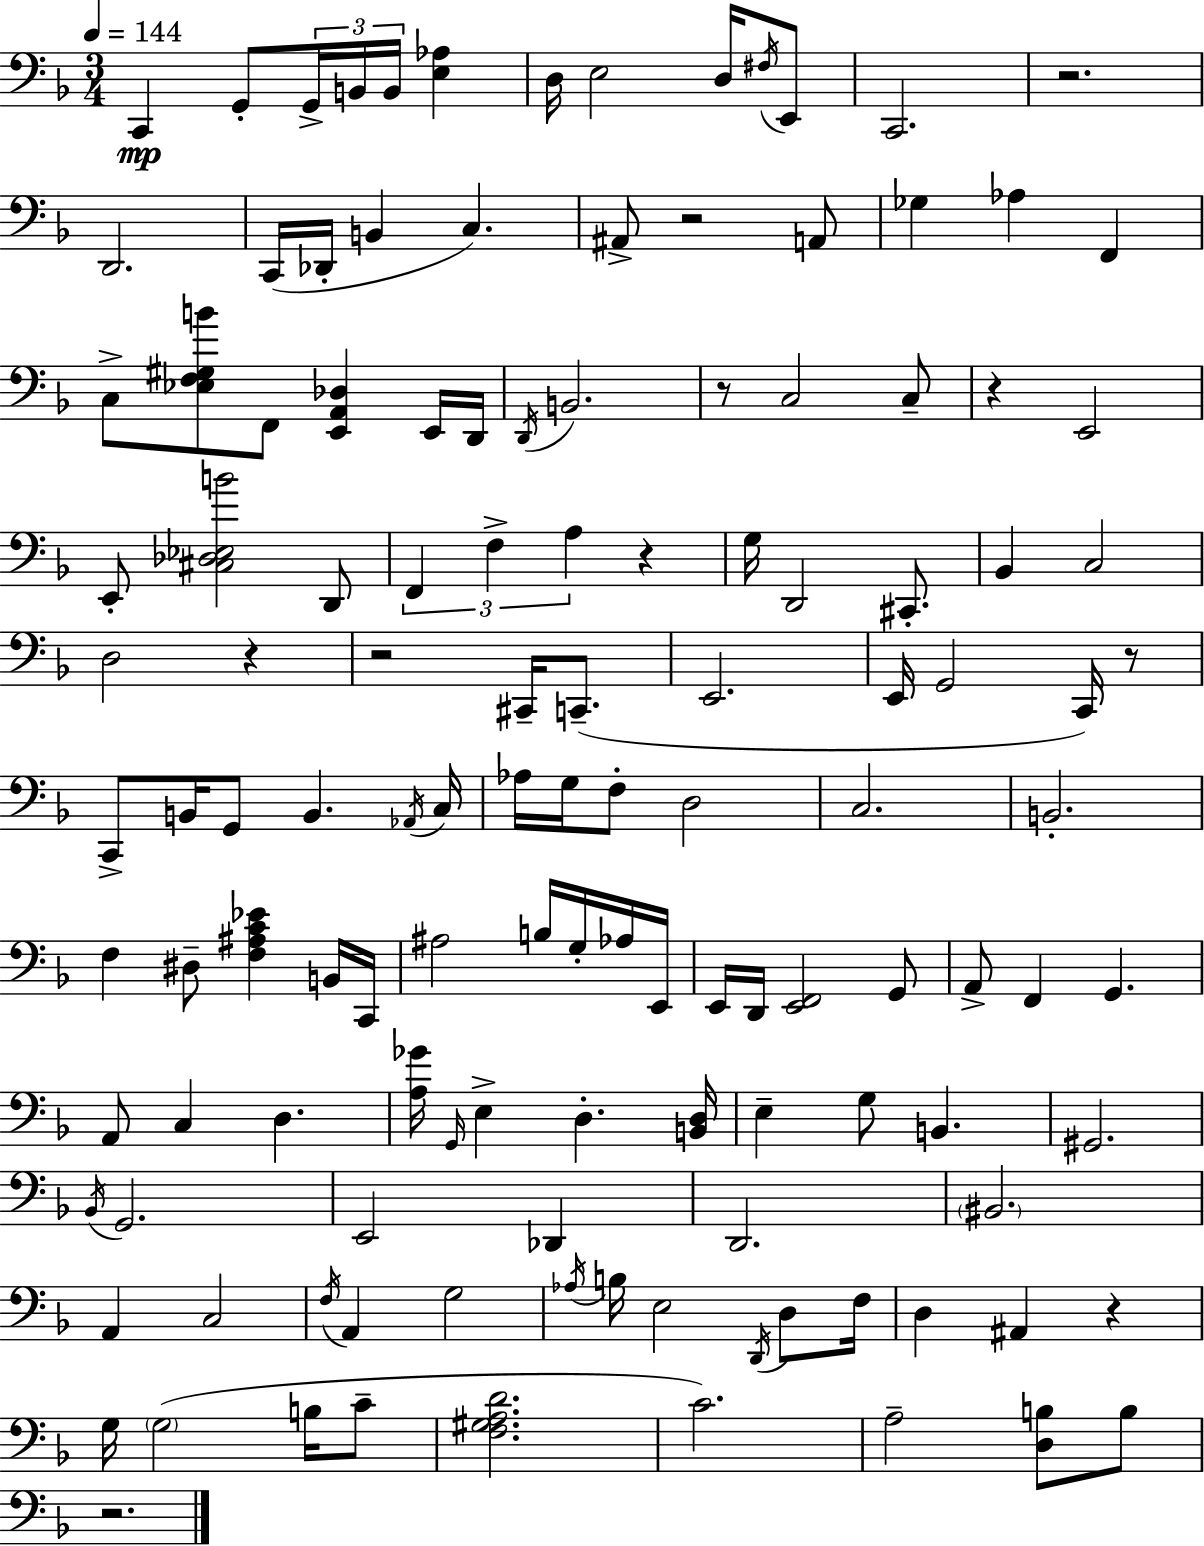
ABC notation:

X:1
T:
M:3/4
L:1/8
Q:1/4=144
K:Dm clef=bass
!mp!C,,2 .G,, (3!accent!G,,/2 =B,,/2 =B,,/2 [E,_A,]2 | D,/2 E,4 D,/2 {/^F,/2} E,, | C,,6 | z6 |
D,,6 | (C,,/2 ._D,,/2 =B,,2 C,3) | !accent!^A,, z4 =A,, | _G,2 _A,2 F,,2 |
!accent!C, [_E,F,^G,=B] F,, [=E,,A,,_D,]2 =E,,/2 =D,,/2 | {/D,,/2} =B,,6 | z C,4 !tenuto!C, | z2 E,,4 |
.E,, [^C,_D,_E,=B]4 =D,, | (3F,,2 !accent!F,2 A,2 z2 | G,/2 D,,4 .^C,,3/2 | B,,2 C,4 |
D,4 z2 | z4 !tenuto!^C,,/2 (!tenuto!=C,,3/2 | E,,6 | E,,/2 G,,4 C,,/2) z |
!accent!C,, =B,,/2 G,, =B,,3 {/_A,,/2} C,/2 | _A,/2 G,/2 .F, D,4 | C,6 | .=B,,6 |
F,2 !tenuto!^D, [F,^A,C_E]2 =B,,/2 C,,/2 | ^A,4 =B,/2 .G,/2 _A,/2 E,,/2 | E,,/2 D,,/2 [E,,F,,]4 G,, | !accent!A,, F,,2 G,,3 |
A,, C,2 D,3 | [A,_G]/2 {=G,,/2} !accent!E,2 .D,3 [=B,,D,]/2 | !tenuto!E,2 G, =B,,3 | ^G,,6 |
{/B,,/2} G,,6 | E,,4 _D,,2 | D,,6 | ^B,,6 |
A,,2 C,4 | {/F,/2} A,,2 G,4 | {/_A,/2} =B,/2 E,4 {/D,,/2} D, F,/2 | D,2 ^A,,2 z2 |
G,/2 (G,4 =B,/2 !tenuto!C | [F,^G,A,D]6 | C6) | !tenuto!A,4 [D,=B,] =B, |
z6 |]